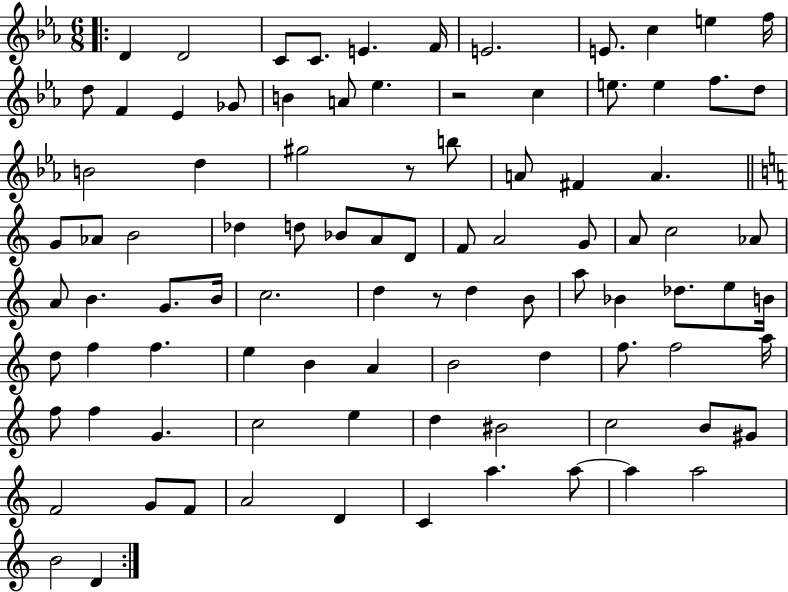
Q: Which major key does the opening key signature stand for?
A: Eb major